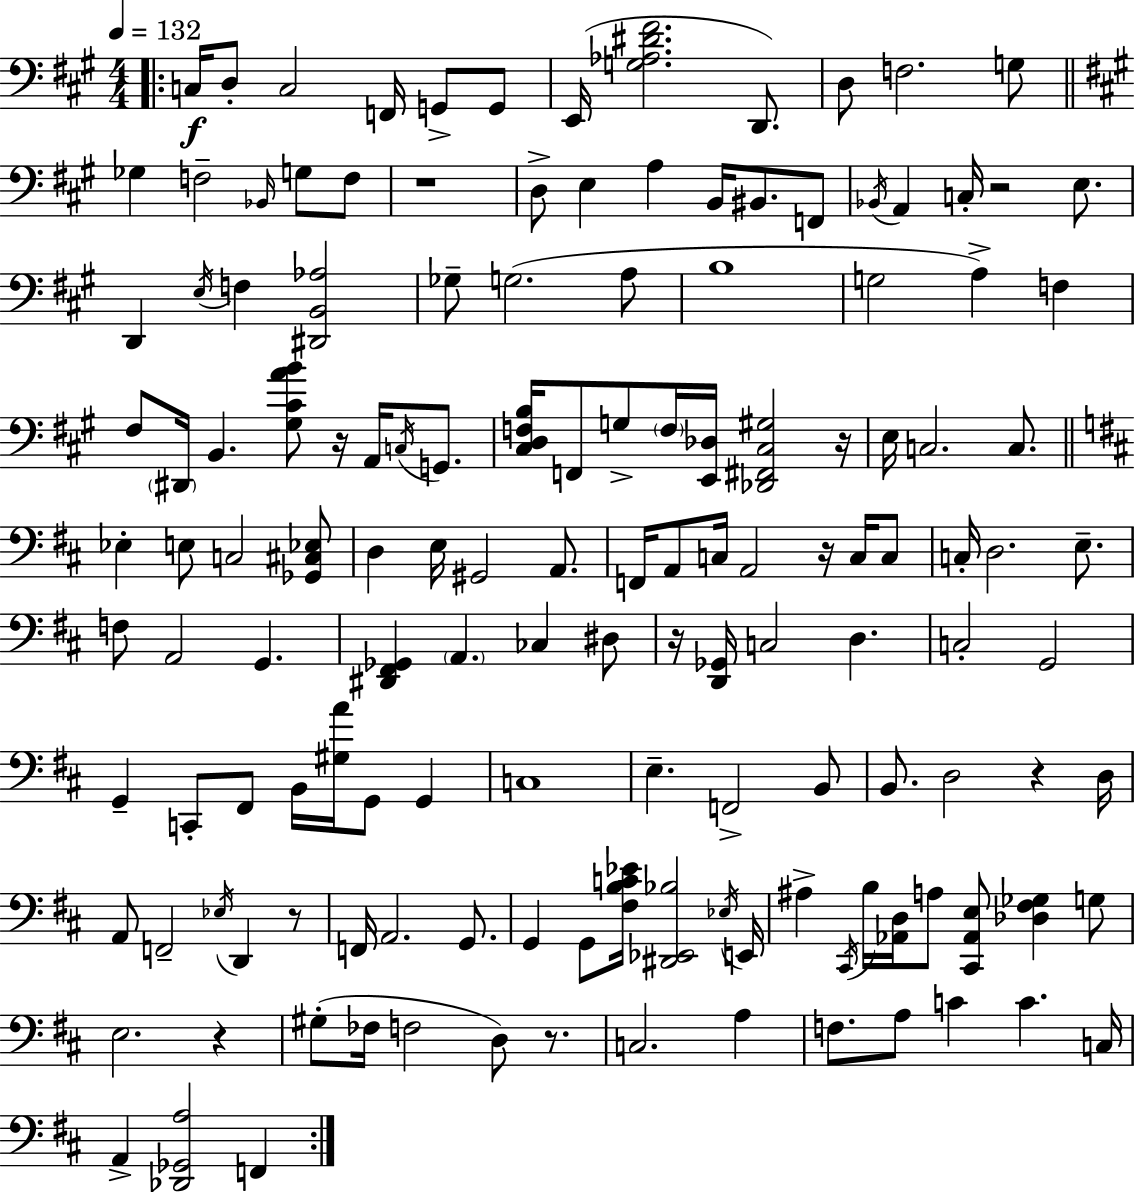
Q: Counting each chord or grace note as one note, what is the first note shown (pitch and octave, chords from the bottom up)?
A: C3